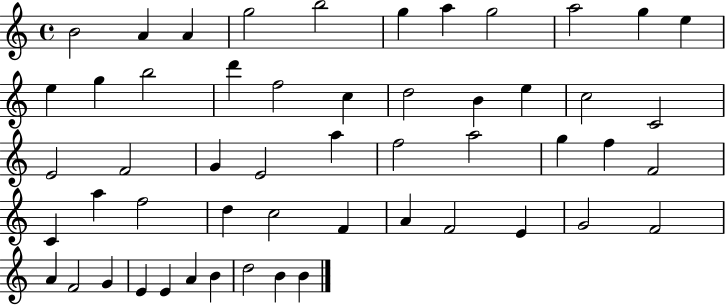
B4/h A4/q A4/q G5/h B5/h G5/q A5/q G5/h A5/h G5/q E5/q E5/q G5/q B5/h D6/q F5/h C5/q D5/h B4/q E5/q C5/h C4/h E4/h F4/h G4/q E4/h A5/q F5/h A5/h G5/q F5/q F4/h C4/q A5/q F5/h D5/q C5/h F4/q A4/q F4/h E4/q G4/h F4/h A4/q F4/h G4/q E4/q E4/q A4/q B4/q D5/h B4/q B4/q